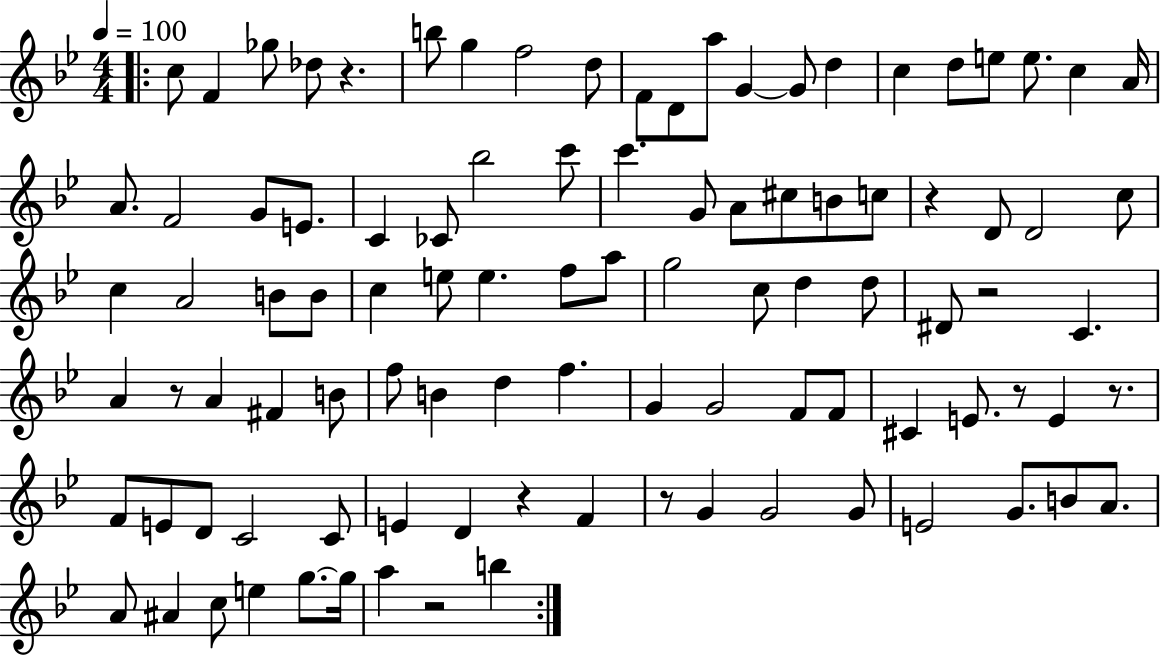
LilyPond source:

{
  \clef treble
  \numericTimeSignature
  \time 4/4
  \key bes \major
  \tempo 4 = 100
  \repeat volta 2 { \bar ".|:" c''8 f'4 ges''8 des''8 r4. | b''8 g''4 f''2 d''8 | f'8 d'8 a''8 g'4~ g'8 d''4 | c''4 d''8 e''8 e''8. c''4 a'16 | \break a'8. f'2 g'8 e'8. | c'4 ces'8 bes''2 c'''8 | c'''4. g'8 a'8 cis''8 b'8 c''8 | r4 d'8 d'2 c''8 | \break c''4 a'2 b'8 b'8 | c''4 e''8 e''4. f''8 a''8 | g''2 c''8 d''4 d''8 | dis'8 r2 c'4. | \break a'4 r8 a'4 fis'4 b'8 | f''8 b'4 d''4 f''4. | g'4 g'2 f'8 f'8 | cis'4 e'8. r8 e'4 r8. | \break f'8 e'8 d'8 c'2 c'8 | e'4 d'4 r4 f'4 | r8 g'4 g'2 g'8 | e'2 g'8. b'8 a'8. | \break a'8 ais'4 c''8 e''4 g''8.~ g''16 | a''4 r2 b''4 | }
}